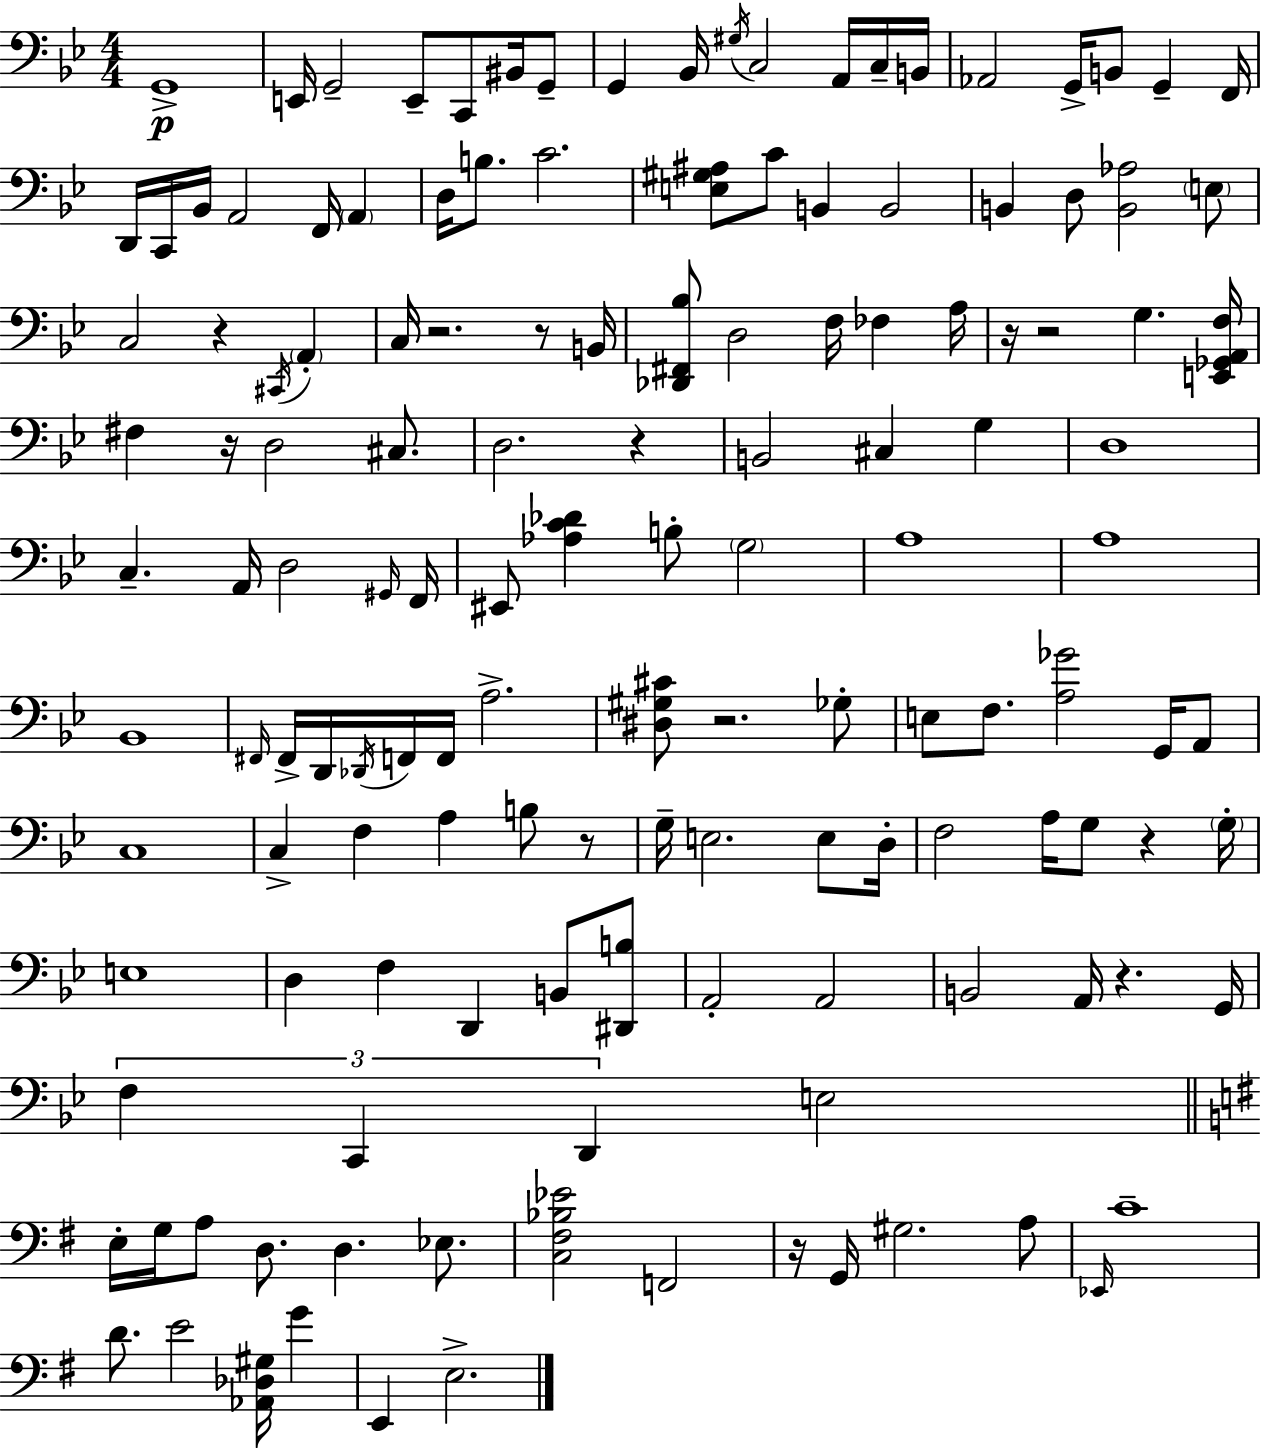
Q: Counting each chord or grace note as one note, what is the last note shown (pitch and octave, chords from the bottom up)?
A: E3